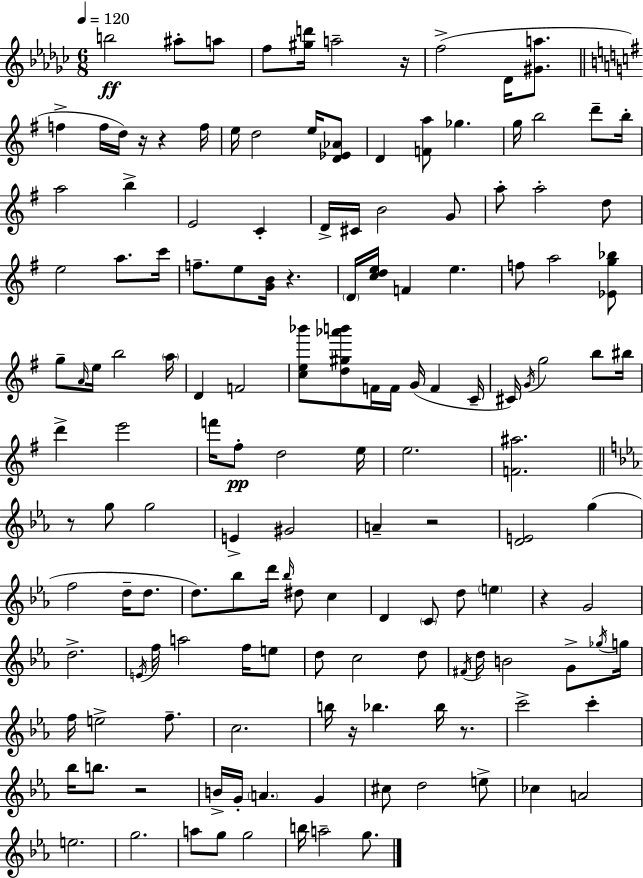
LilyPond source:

{
  \clef treble
  \numericTimeSignature
  \time 6/8
  \key ees \minor
  \tempo 4 = 120
  b''2\ff ais''8-. a''8 | f''8 <gis'' d'''>16 a''2-- r16 | f''2->( des'16 <gis' a''>8. | \bar "||" \break \key g \major f''4-> f''16 d''16) r16 r4 f''16 | e''16 d''2 e''16 <d' ees' aes'>8 | d'4 <f' a''>8 ges''4. | g''16 b''2 d'''8-- b''16-. | \break a''2 b''4-> | e'2 c'4-. | d'16-> cis'16 b'2 g'8 | a''8-. a''2-. d''8 | \break e''2 a''8. c'''16 | f''8.-- e''8 <g' b'>16 r4. | \parenthesize d'16 <c'' d'' e''>16 f'4 e''4. | f''8 a''2 <ees' g'' bes''>8 | \break g''8-- \grace { a'16 } e''16 b''2 \parenthesize a''16 | d'4 f'2 | <c'' e'' bes'''>8 <d'' gis'' aes''' b'''>8 f'16 f'16 g'16( f'4 c'16-- | cis'16) \acciaccatura { g'16 } g''2 b''8 bis''16 | \break d'''4-> e'''2 | f'''16 fis''8-.\pp d''2 e''16 | e''2. | <f' ais''>2. | \break \bar "||" \break \key ees \major r8 g''8 g''2 | e'4-> gis'2 | a'4-- r2 | <d' e'>2 g''4( | \break f''2 d''16-- d''8. | d''8.) bes''8 d'''16 \grace { bes''16 } dis''8 c''4 | d'4 \parenthesize c'8 d''8 \parenthesize e''4 | r4 g'2 | \break d''2.-> | \acciaccatura { e'16 } f''16 a''2 f''16 e''8 | d''8 c''2 d''8 | \acciaccatura { fis'16 } d''16 b'2 g'8-> \acciaccatura { ges''16 } g''16 | \break f''16 e''2-> f''8.-- | c''2. | b''16 r16 bes''4. bes''16 r8. | c'''2-> c'''4-. | \break bes''16 b''8. r2 | b'16-> g'16-. \parenthesize a'4. g'4 | cis''8 d''2 e''8-> | ces''4 a'2 | \break e''2. | g''2. | a''8 g''8 g''2 | b''16 a''2-- g''8. | \break \bar "|."
}